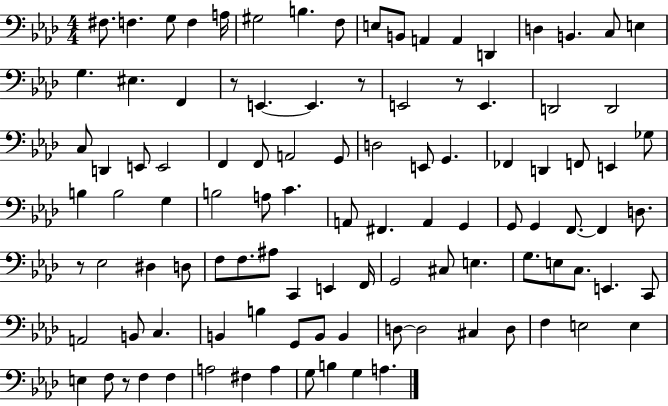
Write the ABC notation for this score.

X:1
T:
M:4/4
L:1/8
K:Ab clef=bass
^F,3/2 =F,3 G, =F,2 =A,/2 | ^G,4 =B,3 F, | =E, =B,, =A,,2 =A,,2 =D,,2 | =D,2 =B,,3 C, =E,2 |
G,3 ^E,3 F,,2 | z =E,,3- =E,,3 z | =E,,4 z =E,,3 | =D,,4 =D,,4 |
C, =D,,2 =E,, =E,,4 | F,,2 F,, =A,,4 G,, | =D,4 =E,, G,,3 | _F,,2 =D,,2 =F,, =E,,2 _G, |
=B,2 =B,4 G,2 | =B,4 =A, C3 | =A,, ^F,,3 =A,,2 G,,2 | G,, G,,2 F,,3/2- F,,2 =D,3/2 |
z E,4 ^D,2 =D, | F, F,3/2 ^A, C,,2 =E,,2 F,,/2 | G,,4 ^C, =E,3 | G,3/2 =E, C,3/2 =E,,3 C,, |
=A,,4 =B,, C,3 | =B,,2 =B,2 G,, =B,, =B,,2 | =D,- =D,4 ^C,2 =D, | F,2 =E,4 =E,2 |
=E,2 F, z F,2 F,2 | =A,4 ^F,2 =A,2 | G, =B,2 G,2 =A,3 |]